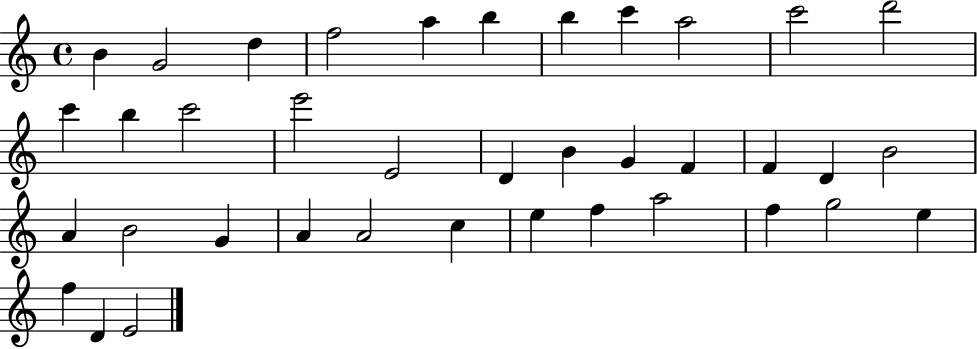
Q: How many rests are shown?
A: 0